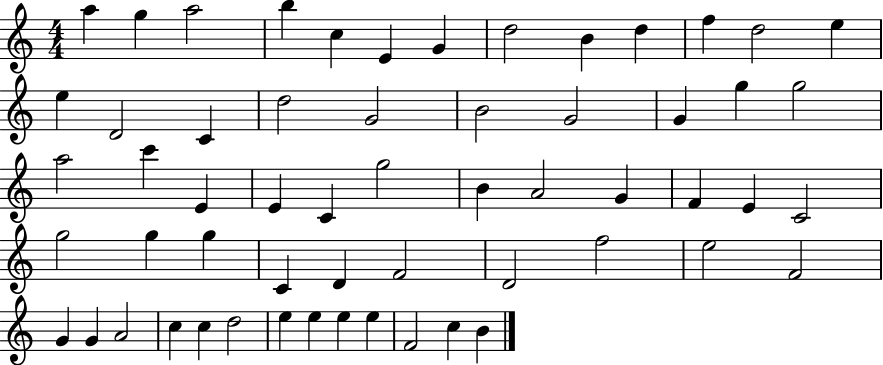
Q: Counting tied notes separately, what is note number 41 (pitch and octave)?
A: F4